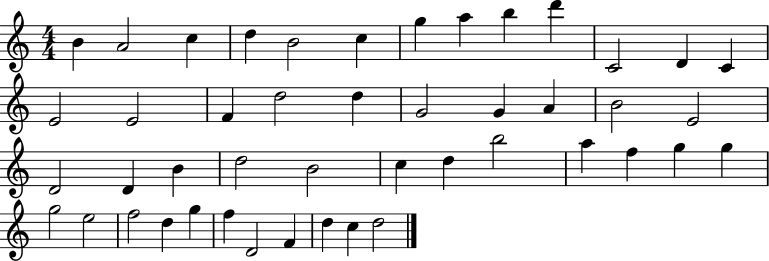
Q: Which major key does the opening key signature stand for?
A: C major